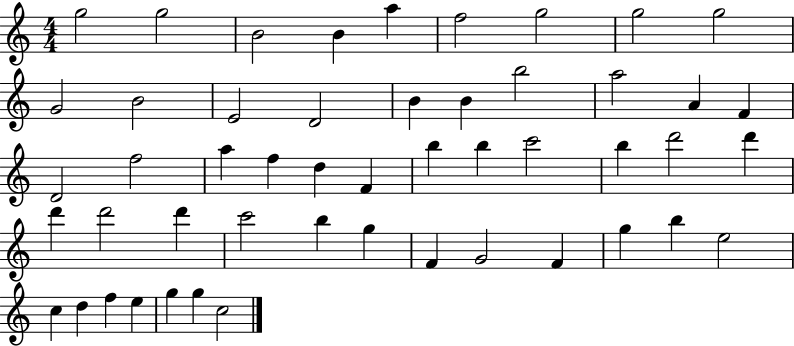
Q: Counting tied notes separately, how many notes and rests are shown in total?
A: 50